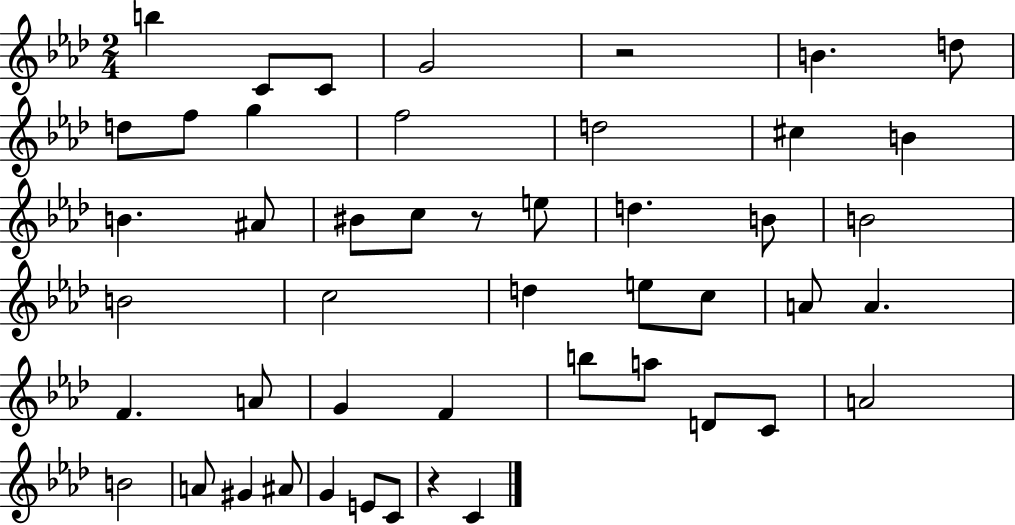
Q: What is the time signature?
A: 2/4